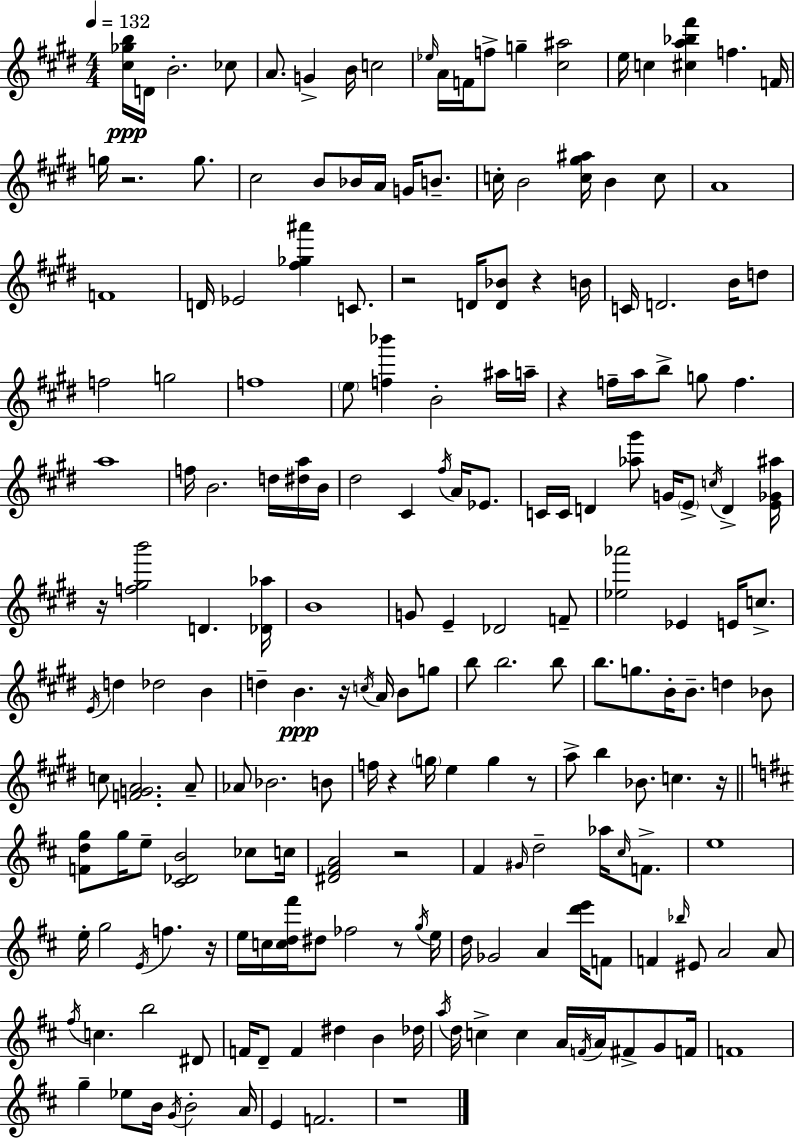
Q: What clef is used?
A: treble